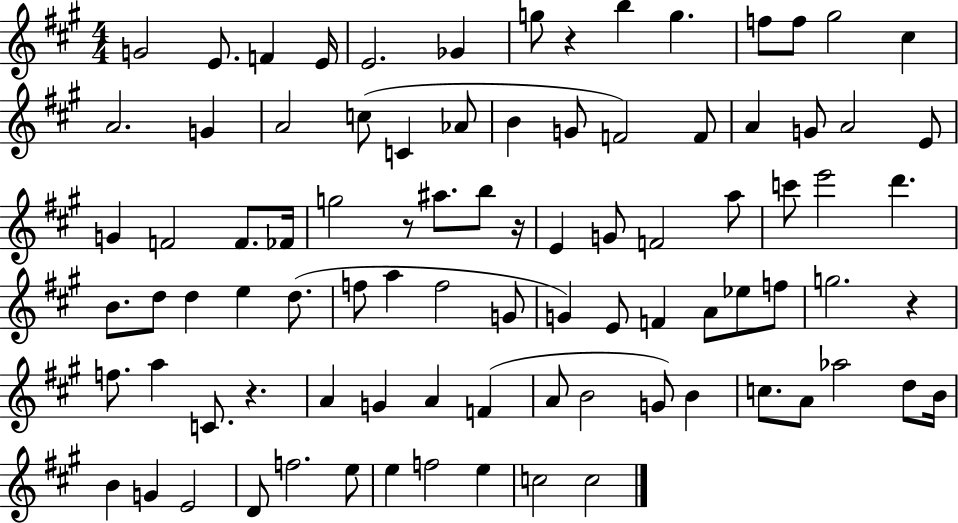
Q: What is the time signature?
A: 4/4